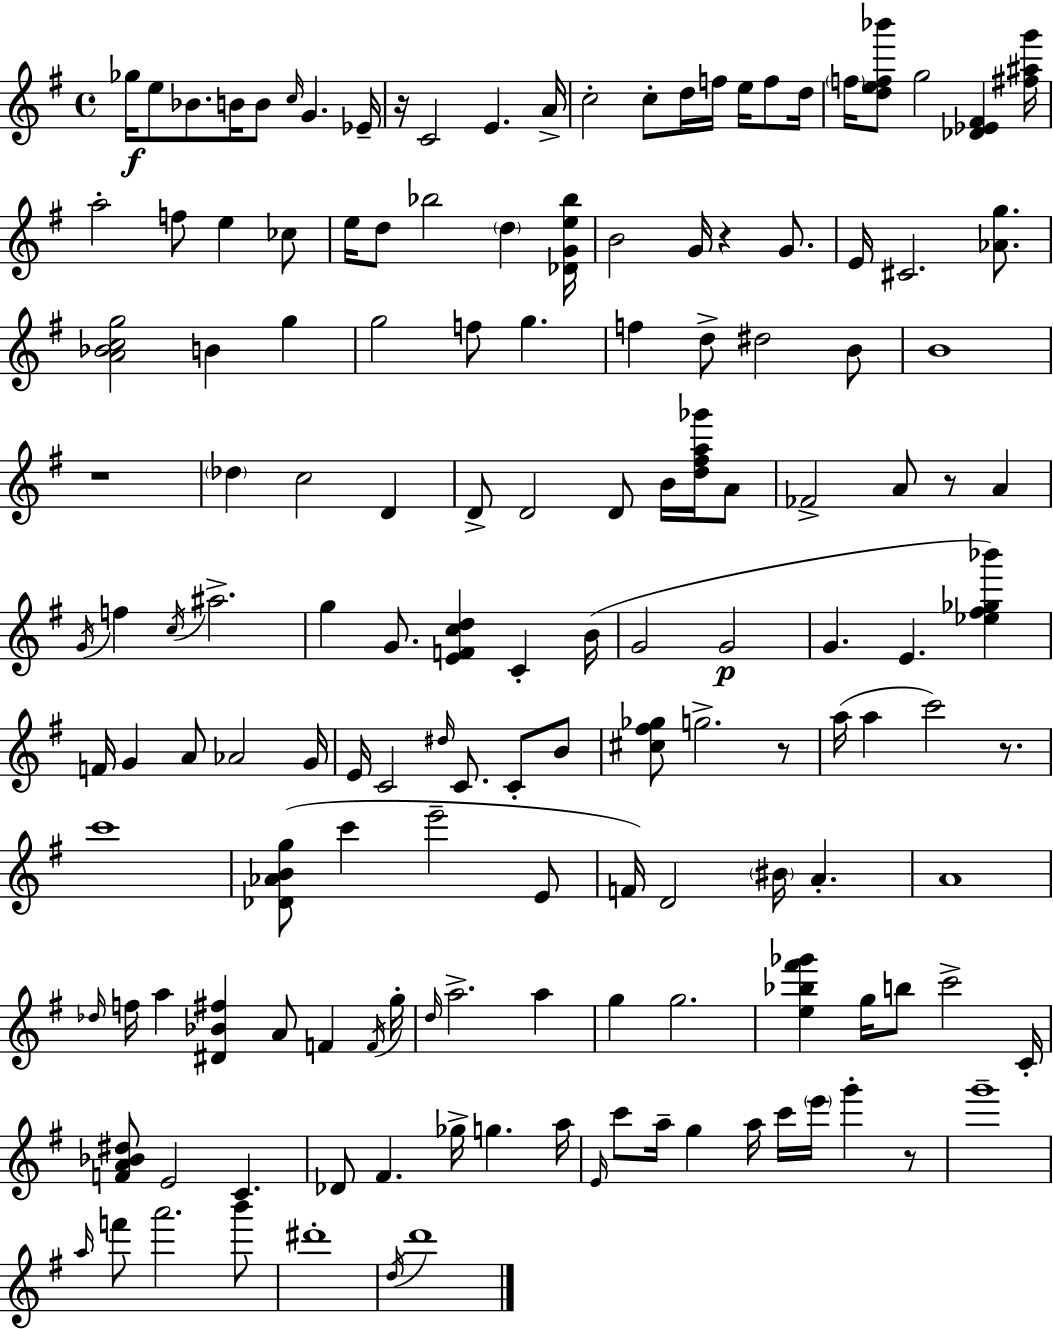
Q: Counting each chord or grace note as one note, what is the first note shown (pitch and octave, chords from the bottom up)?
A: Gb5